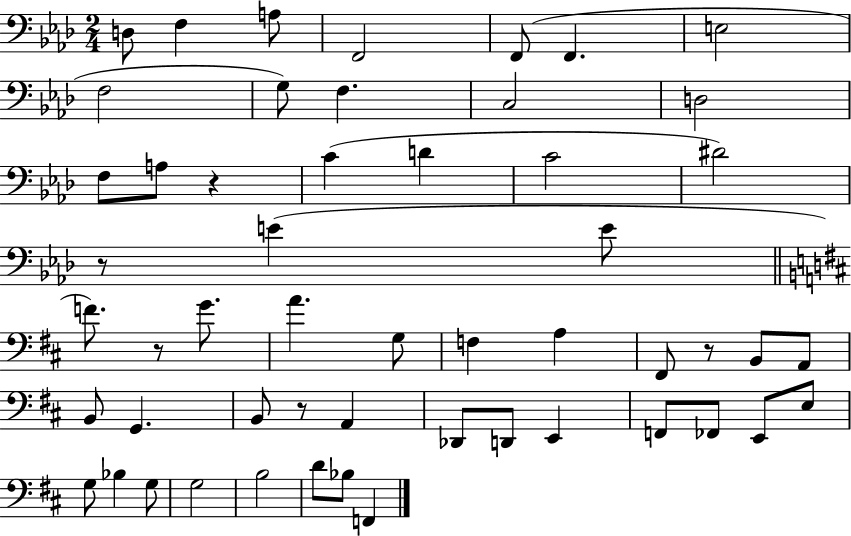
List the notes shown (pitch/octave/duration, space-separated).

D3/e F3/q A3/e F2/h F2/e F2/q. E3/h F3/h G3/e F3/q. C3/h D3/h F3/e A3/e R/q C4/q D4/q C4/h D#4/h R/e E4/q E4/e F4/e. R/e G4/e. A4/q. G3/e F3/q A3/q F#2/e R/e B2/e A2/e B2/e G2/q. B2/e R/e A2/q Db2/e D2/e E2/q F2/e Fb2/e E2/e E3/e G3/e Bb3/q G3/e G3/h B3/h D4/e Bb3/e F2/q